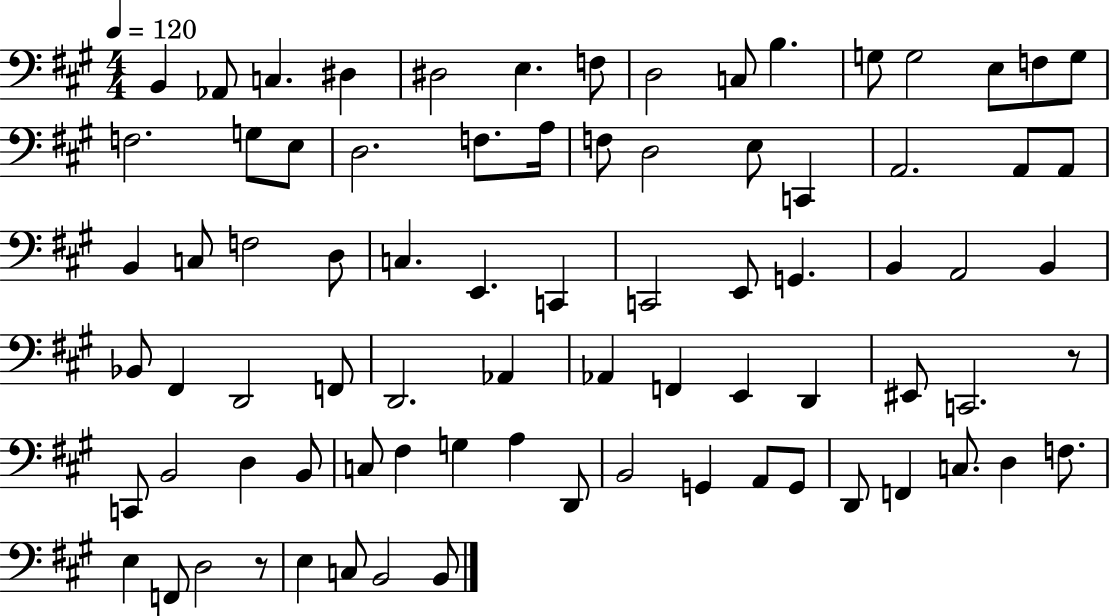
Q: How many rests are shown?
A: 2